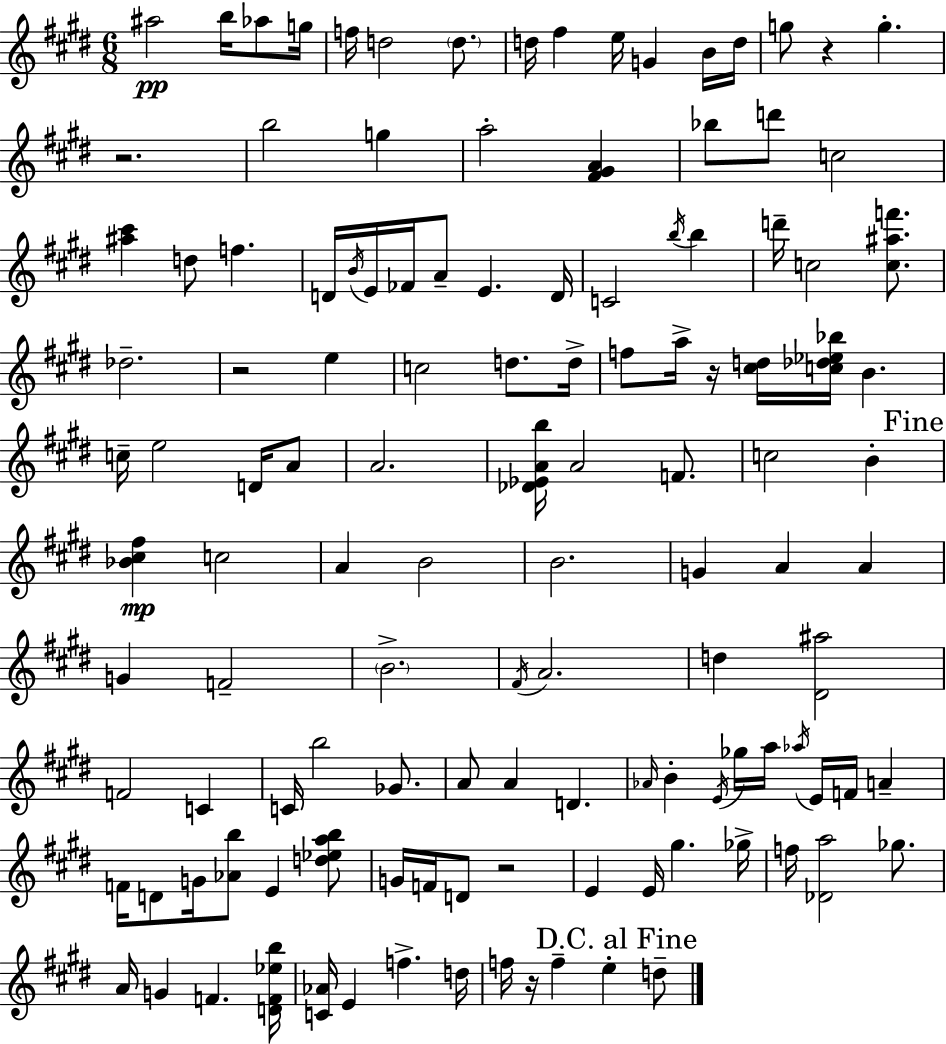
X:1
T:
M:6/8
L:1/8
K:E
!pp!^a4 b/2 _a =g/2 | =f/2 =d4 =d3/2 | =d/2 f2 e/2 =G2 B/2 =d/2 | =g z2 .=g3 |
z6 | b4 =g2 | .a4 [FGA]2 | _b =d' =c4 |
[^ac']2 =d =f3 | =D/2 {/B/2} E/2 _F/2 !tenuto!A E3 =D/2 | =C4 {/b/2} b2 | !tenuto!=d'/2 =c4 [=c^a=f']3/2 |
!tenuto!_d6 | z4 e2 | =c4 =d3/2 !accent!=d/2 | =f !accent!a/2 z/2 [c=d]/2 [=c_d_e_b]/2 =B3 |
!tenuto!=c/2 e4 =D/2 A | A6 | [_D_EAb]/2 A4 =F3/2 | =c4 .B2 "^Fine"|
!mp![_Bcf]2 =c4 | A2 B4 | B6 | =G2 A2 A2 |
=G2 !tenuto!=F4 | !accent!B6 | {/F/2} A6 | =d2 [^D^a]4 |
=F4 =C2 | =C/2 b4 _G3/2 | A A2 =D3 | {_A/2} .B2 {/E/2} _g/2 =a/2 {/_a/2} E/2 =F/2 !tenuto!=A2 |
=F/2 =D =G/2 [_Ab] E2 [=d_e=ab] | =G/2 =F/2 =D z4 | E2 E/2 g3 !accent!_g/2 | =f/2 [_Da]4 _g3/2 |
A/2 =G2 =F3 [=D=F_eb]/2 | [=C_A]/2 E2 !accent!=f3 =d/2 | =f/2 z/2 !tenuto!=f2 .e2 !tenuto!=d "^D.C. al Fine"|]